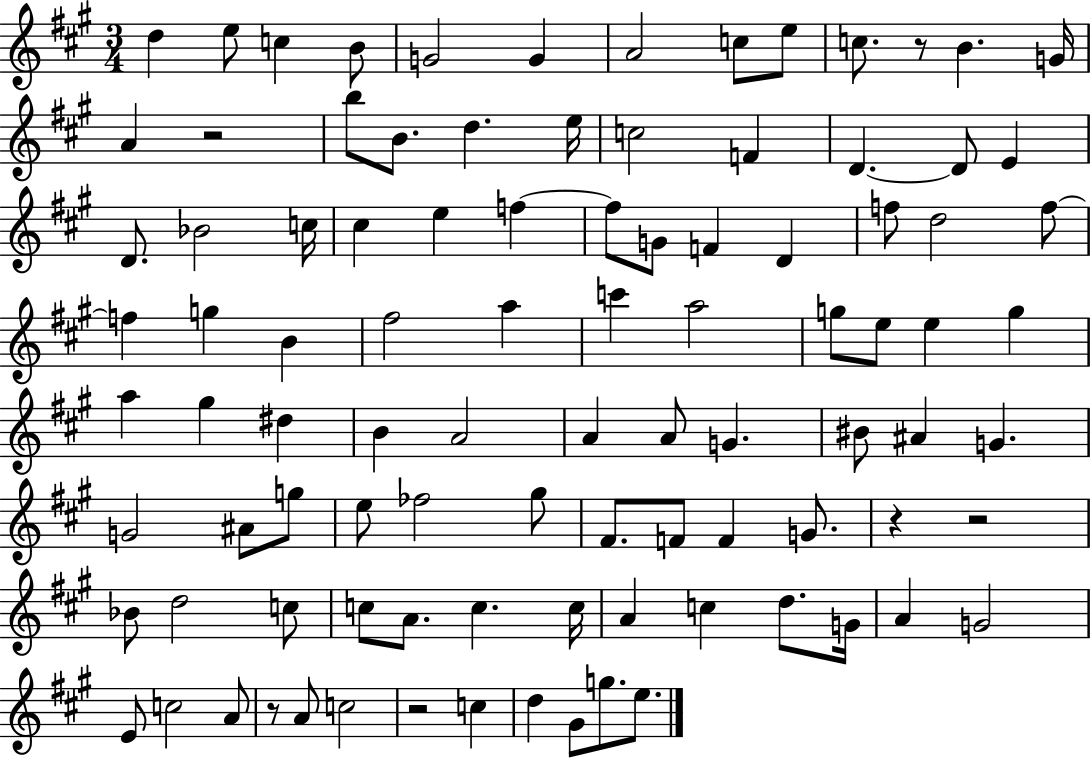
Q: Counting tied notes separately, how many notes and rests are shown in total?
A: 96